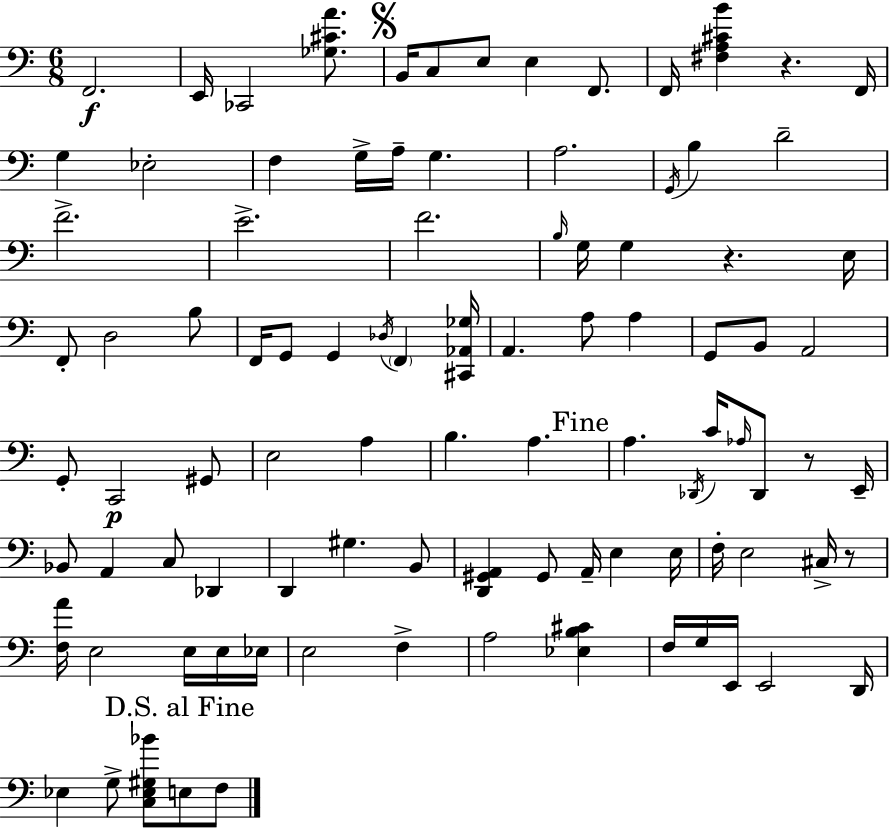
F2/h. E2/s Cb2/h [Gb3,C#4,A4]/e. B2/s C3/e E3/e E3/q F2/e. F2/s [F#3,A3,C#4,B4]/q R/q. F2/s G3/q Eb3/h F3/q G3/s A3/s G3/q. A3/h. {G2/s} B3/q D4/h F4/h. E4/h. F4/h. {B3/s} G3/s G3/q R/q. E3/s F2/e D3/h B3/e F2/s G2/e G2/q {Db3/s} F2/q [C#2,Ab2,Gb3]/s A2/q. A3/e A3/q G2/e B2/e A2/h G2/e C2/h G#2/e E3/h A3/q B3/q. A3/q. A3/q. {Db2/s} C4/s {Ab3/s} Db2/e R/e E2/s Bb2/e A2/q C3/e Db2/q D2/q G#3/q. B2/e [D2,G#2,A2]/q G#2/e A2/s E3/q E3/s F3/s E3/h C#3/s R/e [F3,A4]/s E3/h E3/s E3/s Eb3/s E3/h F3/q A3/h [Eb3,B3,C#4]/q F3/s G3/s E2/s E2/h D2/s Eb3/q G3/e [C3,Eb3,G#3,Bb4]/e E3/e F3/e